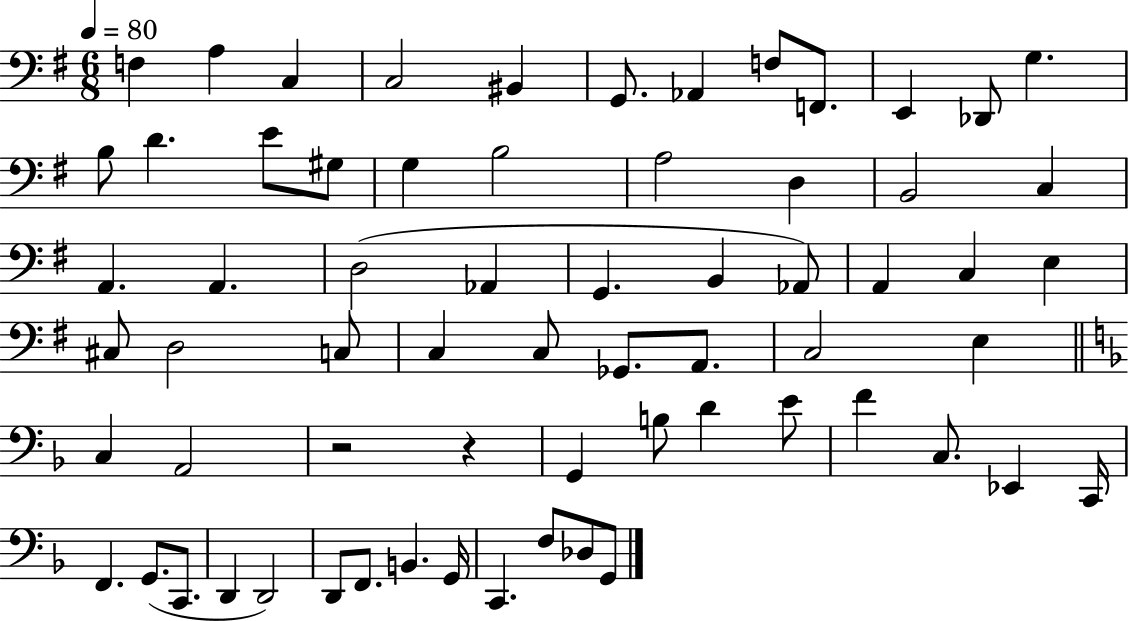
{
  \clef bass
  \numericTimeSignature
  \time 6/8
  \key g \major
  \tempo 4 = 80
  f4 a4 c4 | c2 bis,4 | g,8. aes,4 f8 f,8. | e,4 des,8 g4. | \break b8 d'4. e'8 gis8 | g4 b2 | a2 d4 | b,2 c4 | \break a,4. a,4. | d2( aes,4 | g,4. b,4 aes,8) | a,4 c4 e4 | \break cis8 d2 c8 | c4 c8 ges,8. a,8. | c2 e4 | \bar "||" \break \key d \minor c4 a,2 | r2 r4 | g,4 b8 d'4 e'8 | f'4 c8. ees,4 c,16 | \break f,4. g,8.( c,8. | d,4 d,2) | d,8 f,8. b,4. g,16 | c,4. f8 des8 g,8 | \break \bar "|."
}